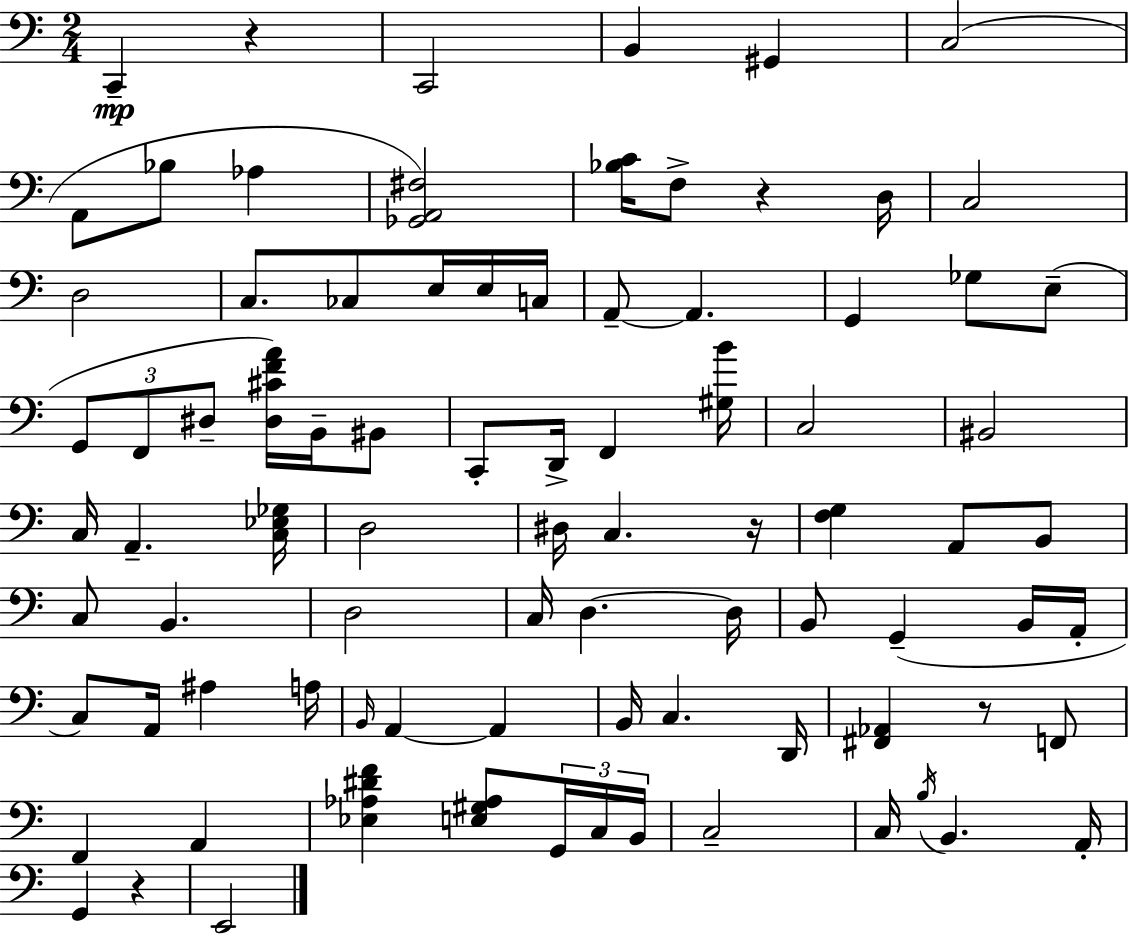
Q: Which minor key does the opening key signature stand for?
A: A minor